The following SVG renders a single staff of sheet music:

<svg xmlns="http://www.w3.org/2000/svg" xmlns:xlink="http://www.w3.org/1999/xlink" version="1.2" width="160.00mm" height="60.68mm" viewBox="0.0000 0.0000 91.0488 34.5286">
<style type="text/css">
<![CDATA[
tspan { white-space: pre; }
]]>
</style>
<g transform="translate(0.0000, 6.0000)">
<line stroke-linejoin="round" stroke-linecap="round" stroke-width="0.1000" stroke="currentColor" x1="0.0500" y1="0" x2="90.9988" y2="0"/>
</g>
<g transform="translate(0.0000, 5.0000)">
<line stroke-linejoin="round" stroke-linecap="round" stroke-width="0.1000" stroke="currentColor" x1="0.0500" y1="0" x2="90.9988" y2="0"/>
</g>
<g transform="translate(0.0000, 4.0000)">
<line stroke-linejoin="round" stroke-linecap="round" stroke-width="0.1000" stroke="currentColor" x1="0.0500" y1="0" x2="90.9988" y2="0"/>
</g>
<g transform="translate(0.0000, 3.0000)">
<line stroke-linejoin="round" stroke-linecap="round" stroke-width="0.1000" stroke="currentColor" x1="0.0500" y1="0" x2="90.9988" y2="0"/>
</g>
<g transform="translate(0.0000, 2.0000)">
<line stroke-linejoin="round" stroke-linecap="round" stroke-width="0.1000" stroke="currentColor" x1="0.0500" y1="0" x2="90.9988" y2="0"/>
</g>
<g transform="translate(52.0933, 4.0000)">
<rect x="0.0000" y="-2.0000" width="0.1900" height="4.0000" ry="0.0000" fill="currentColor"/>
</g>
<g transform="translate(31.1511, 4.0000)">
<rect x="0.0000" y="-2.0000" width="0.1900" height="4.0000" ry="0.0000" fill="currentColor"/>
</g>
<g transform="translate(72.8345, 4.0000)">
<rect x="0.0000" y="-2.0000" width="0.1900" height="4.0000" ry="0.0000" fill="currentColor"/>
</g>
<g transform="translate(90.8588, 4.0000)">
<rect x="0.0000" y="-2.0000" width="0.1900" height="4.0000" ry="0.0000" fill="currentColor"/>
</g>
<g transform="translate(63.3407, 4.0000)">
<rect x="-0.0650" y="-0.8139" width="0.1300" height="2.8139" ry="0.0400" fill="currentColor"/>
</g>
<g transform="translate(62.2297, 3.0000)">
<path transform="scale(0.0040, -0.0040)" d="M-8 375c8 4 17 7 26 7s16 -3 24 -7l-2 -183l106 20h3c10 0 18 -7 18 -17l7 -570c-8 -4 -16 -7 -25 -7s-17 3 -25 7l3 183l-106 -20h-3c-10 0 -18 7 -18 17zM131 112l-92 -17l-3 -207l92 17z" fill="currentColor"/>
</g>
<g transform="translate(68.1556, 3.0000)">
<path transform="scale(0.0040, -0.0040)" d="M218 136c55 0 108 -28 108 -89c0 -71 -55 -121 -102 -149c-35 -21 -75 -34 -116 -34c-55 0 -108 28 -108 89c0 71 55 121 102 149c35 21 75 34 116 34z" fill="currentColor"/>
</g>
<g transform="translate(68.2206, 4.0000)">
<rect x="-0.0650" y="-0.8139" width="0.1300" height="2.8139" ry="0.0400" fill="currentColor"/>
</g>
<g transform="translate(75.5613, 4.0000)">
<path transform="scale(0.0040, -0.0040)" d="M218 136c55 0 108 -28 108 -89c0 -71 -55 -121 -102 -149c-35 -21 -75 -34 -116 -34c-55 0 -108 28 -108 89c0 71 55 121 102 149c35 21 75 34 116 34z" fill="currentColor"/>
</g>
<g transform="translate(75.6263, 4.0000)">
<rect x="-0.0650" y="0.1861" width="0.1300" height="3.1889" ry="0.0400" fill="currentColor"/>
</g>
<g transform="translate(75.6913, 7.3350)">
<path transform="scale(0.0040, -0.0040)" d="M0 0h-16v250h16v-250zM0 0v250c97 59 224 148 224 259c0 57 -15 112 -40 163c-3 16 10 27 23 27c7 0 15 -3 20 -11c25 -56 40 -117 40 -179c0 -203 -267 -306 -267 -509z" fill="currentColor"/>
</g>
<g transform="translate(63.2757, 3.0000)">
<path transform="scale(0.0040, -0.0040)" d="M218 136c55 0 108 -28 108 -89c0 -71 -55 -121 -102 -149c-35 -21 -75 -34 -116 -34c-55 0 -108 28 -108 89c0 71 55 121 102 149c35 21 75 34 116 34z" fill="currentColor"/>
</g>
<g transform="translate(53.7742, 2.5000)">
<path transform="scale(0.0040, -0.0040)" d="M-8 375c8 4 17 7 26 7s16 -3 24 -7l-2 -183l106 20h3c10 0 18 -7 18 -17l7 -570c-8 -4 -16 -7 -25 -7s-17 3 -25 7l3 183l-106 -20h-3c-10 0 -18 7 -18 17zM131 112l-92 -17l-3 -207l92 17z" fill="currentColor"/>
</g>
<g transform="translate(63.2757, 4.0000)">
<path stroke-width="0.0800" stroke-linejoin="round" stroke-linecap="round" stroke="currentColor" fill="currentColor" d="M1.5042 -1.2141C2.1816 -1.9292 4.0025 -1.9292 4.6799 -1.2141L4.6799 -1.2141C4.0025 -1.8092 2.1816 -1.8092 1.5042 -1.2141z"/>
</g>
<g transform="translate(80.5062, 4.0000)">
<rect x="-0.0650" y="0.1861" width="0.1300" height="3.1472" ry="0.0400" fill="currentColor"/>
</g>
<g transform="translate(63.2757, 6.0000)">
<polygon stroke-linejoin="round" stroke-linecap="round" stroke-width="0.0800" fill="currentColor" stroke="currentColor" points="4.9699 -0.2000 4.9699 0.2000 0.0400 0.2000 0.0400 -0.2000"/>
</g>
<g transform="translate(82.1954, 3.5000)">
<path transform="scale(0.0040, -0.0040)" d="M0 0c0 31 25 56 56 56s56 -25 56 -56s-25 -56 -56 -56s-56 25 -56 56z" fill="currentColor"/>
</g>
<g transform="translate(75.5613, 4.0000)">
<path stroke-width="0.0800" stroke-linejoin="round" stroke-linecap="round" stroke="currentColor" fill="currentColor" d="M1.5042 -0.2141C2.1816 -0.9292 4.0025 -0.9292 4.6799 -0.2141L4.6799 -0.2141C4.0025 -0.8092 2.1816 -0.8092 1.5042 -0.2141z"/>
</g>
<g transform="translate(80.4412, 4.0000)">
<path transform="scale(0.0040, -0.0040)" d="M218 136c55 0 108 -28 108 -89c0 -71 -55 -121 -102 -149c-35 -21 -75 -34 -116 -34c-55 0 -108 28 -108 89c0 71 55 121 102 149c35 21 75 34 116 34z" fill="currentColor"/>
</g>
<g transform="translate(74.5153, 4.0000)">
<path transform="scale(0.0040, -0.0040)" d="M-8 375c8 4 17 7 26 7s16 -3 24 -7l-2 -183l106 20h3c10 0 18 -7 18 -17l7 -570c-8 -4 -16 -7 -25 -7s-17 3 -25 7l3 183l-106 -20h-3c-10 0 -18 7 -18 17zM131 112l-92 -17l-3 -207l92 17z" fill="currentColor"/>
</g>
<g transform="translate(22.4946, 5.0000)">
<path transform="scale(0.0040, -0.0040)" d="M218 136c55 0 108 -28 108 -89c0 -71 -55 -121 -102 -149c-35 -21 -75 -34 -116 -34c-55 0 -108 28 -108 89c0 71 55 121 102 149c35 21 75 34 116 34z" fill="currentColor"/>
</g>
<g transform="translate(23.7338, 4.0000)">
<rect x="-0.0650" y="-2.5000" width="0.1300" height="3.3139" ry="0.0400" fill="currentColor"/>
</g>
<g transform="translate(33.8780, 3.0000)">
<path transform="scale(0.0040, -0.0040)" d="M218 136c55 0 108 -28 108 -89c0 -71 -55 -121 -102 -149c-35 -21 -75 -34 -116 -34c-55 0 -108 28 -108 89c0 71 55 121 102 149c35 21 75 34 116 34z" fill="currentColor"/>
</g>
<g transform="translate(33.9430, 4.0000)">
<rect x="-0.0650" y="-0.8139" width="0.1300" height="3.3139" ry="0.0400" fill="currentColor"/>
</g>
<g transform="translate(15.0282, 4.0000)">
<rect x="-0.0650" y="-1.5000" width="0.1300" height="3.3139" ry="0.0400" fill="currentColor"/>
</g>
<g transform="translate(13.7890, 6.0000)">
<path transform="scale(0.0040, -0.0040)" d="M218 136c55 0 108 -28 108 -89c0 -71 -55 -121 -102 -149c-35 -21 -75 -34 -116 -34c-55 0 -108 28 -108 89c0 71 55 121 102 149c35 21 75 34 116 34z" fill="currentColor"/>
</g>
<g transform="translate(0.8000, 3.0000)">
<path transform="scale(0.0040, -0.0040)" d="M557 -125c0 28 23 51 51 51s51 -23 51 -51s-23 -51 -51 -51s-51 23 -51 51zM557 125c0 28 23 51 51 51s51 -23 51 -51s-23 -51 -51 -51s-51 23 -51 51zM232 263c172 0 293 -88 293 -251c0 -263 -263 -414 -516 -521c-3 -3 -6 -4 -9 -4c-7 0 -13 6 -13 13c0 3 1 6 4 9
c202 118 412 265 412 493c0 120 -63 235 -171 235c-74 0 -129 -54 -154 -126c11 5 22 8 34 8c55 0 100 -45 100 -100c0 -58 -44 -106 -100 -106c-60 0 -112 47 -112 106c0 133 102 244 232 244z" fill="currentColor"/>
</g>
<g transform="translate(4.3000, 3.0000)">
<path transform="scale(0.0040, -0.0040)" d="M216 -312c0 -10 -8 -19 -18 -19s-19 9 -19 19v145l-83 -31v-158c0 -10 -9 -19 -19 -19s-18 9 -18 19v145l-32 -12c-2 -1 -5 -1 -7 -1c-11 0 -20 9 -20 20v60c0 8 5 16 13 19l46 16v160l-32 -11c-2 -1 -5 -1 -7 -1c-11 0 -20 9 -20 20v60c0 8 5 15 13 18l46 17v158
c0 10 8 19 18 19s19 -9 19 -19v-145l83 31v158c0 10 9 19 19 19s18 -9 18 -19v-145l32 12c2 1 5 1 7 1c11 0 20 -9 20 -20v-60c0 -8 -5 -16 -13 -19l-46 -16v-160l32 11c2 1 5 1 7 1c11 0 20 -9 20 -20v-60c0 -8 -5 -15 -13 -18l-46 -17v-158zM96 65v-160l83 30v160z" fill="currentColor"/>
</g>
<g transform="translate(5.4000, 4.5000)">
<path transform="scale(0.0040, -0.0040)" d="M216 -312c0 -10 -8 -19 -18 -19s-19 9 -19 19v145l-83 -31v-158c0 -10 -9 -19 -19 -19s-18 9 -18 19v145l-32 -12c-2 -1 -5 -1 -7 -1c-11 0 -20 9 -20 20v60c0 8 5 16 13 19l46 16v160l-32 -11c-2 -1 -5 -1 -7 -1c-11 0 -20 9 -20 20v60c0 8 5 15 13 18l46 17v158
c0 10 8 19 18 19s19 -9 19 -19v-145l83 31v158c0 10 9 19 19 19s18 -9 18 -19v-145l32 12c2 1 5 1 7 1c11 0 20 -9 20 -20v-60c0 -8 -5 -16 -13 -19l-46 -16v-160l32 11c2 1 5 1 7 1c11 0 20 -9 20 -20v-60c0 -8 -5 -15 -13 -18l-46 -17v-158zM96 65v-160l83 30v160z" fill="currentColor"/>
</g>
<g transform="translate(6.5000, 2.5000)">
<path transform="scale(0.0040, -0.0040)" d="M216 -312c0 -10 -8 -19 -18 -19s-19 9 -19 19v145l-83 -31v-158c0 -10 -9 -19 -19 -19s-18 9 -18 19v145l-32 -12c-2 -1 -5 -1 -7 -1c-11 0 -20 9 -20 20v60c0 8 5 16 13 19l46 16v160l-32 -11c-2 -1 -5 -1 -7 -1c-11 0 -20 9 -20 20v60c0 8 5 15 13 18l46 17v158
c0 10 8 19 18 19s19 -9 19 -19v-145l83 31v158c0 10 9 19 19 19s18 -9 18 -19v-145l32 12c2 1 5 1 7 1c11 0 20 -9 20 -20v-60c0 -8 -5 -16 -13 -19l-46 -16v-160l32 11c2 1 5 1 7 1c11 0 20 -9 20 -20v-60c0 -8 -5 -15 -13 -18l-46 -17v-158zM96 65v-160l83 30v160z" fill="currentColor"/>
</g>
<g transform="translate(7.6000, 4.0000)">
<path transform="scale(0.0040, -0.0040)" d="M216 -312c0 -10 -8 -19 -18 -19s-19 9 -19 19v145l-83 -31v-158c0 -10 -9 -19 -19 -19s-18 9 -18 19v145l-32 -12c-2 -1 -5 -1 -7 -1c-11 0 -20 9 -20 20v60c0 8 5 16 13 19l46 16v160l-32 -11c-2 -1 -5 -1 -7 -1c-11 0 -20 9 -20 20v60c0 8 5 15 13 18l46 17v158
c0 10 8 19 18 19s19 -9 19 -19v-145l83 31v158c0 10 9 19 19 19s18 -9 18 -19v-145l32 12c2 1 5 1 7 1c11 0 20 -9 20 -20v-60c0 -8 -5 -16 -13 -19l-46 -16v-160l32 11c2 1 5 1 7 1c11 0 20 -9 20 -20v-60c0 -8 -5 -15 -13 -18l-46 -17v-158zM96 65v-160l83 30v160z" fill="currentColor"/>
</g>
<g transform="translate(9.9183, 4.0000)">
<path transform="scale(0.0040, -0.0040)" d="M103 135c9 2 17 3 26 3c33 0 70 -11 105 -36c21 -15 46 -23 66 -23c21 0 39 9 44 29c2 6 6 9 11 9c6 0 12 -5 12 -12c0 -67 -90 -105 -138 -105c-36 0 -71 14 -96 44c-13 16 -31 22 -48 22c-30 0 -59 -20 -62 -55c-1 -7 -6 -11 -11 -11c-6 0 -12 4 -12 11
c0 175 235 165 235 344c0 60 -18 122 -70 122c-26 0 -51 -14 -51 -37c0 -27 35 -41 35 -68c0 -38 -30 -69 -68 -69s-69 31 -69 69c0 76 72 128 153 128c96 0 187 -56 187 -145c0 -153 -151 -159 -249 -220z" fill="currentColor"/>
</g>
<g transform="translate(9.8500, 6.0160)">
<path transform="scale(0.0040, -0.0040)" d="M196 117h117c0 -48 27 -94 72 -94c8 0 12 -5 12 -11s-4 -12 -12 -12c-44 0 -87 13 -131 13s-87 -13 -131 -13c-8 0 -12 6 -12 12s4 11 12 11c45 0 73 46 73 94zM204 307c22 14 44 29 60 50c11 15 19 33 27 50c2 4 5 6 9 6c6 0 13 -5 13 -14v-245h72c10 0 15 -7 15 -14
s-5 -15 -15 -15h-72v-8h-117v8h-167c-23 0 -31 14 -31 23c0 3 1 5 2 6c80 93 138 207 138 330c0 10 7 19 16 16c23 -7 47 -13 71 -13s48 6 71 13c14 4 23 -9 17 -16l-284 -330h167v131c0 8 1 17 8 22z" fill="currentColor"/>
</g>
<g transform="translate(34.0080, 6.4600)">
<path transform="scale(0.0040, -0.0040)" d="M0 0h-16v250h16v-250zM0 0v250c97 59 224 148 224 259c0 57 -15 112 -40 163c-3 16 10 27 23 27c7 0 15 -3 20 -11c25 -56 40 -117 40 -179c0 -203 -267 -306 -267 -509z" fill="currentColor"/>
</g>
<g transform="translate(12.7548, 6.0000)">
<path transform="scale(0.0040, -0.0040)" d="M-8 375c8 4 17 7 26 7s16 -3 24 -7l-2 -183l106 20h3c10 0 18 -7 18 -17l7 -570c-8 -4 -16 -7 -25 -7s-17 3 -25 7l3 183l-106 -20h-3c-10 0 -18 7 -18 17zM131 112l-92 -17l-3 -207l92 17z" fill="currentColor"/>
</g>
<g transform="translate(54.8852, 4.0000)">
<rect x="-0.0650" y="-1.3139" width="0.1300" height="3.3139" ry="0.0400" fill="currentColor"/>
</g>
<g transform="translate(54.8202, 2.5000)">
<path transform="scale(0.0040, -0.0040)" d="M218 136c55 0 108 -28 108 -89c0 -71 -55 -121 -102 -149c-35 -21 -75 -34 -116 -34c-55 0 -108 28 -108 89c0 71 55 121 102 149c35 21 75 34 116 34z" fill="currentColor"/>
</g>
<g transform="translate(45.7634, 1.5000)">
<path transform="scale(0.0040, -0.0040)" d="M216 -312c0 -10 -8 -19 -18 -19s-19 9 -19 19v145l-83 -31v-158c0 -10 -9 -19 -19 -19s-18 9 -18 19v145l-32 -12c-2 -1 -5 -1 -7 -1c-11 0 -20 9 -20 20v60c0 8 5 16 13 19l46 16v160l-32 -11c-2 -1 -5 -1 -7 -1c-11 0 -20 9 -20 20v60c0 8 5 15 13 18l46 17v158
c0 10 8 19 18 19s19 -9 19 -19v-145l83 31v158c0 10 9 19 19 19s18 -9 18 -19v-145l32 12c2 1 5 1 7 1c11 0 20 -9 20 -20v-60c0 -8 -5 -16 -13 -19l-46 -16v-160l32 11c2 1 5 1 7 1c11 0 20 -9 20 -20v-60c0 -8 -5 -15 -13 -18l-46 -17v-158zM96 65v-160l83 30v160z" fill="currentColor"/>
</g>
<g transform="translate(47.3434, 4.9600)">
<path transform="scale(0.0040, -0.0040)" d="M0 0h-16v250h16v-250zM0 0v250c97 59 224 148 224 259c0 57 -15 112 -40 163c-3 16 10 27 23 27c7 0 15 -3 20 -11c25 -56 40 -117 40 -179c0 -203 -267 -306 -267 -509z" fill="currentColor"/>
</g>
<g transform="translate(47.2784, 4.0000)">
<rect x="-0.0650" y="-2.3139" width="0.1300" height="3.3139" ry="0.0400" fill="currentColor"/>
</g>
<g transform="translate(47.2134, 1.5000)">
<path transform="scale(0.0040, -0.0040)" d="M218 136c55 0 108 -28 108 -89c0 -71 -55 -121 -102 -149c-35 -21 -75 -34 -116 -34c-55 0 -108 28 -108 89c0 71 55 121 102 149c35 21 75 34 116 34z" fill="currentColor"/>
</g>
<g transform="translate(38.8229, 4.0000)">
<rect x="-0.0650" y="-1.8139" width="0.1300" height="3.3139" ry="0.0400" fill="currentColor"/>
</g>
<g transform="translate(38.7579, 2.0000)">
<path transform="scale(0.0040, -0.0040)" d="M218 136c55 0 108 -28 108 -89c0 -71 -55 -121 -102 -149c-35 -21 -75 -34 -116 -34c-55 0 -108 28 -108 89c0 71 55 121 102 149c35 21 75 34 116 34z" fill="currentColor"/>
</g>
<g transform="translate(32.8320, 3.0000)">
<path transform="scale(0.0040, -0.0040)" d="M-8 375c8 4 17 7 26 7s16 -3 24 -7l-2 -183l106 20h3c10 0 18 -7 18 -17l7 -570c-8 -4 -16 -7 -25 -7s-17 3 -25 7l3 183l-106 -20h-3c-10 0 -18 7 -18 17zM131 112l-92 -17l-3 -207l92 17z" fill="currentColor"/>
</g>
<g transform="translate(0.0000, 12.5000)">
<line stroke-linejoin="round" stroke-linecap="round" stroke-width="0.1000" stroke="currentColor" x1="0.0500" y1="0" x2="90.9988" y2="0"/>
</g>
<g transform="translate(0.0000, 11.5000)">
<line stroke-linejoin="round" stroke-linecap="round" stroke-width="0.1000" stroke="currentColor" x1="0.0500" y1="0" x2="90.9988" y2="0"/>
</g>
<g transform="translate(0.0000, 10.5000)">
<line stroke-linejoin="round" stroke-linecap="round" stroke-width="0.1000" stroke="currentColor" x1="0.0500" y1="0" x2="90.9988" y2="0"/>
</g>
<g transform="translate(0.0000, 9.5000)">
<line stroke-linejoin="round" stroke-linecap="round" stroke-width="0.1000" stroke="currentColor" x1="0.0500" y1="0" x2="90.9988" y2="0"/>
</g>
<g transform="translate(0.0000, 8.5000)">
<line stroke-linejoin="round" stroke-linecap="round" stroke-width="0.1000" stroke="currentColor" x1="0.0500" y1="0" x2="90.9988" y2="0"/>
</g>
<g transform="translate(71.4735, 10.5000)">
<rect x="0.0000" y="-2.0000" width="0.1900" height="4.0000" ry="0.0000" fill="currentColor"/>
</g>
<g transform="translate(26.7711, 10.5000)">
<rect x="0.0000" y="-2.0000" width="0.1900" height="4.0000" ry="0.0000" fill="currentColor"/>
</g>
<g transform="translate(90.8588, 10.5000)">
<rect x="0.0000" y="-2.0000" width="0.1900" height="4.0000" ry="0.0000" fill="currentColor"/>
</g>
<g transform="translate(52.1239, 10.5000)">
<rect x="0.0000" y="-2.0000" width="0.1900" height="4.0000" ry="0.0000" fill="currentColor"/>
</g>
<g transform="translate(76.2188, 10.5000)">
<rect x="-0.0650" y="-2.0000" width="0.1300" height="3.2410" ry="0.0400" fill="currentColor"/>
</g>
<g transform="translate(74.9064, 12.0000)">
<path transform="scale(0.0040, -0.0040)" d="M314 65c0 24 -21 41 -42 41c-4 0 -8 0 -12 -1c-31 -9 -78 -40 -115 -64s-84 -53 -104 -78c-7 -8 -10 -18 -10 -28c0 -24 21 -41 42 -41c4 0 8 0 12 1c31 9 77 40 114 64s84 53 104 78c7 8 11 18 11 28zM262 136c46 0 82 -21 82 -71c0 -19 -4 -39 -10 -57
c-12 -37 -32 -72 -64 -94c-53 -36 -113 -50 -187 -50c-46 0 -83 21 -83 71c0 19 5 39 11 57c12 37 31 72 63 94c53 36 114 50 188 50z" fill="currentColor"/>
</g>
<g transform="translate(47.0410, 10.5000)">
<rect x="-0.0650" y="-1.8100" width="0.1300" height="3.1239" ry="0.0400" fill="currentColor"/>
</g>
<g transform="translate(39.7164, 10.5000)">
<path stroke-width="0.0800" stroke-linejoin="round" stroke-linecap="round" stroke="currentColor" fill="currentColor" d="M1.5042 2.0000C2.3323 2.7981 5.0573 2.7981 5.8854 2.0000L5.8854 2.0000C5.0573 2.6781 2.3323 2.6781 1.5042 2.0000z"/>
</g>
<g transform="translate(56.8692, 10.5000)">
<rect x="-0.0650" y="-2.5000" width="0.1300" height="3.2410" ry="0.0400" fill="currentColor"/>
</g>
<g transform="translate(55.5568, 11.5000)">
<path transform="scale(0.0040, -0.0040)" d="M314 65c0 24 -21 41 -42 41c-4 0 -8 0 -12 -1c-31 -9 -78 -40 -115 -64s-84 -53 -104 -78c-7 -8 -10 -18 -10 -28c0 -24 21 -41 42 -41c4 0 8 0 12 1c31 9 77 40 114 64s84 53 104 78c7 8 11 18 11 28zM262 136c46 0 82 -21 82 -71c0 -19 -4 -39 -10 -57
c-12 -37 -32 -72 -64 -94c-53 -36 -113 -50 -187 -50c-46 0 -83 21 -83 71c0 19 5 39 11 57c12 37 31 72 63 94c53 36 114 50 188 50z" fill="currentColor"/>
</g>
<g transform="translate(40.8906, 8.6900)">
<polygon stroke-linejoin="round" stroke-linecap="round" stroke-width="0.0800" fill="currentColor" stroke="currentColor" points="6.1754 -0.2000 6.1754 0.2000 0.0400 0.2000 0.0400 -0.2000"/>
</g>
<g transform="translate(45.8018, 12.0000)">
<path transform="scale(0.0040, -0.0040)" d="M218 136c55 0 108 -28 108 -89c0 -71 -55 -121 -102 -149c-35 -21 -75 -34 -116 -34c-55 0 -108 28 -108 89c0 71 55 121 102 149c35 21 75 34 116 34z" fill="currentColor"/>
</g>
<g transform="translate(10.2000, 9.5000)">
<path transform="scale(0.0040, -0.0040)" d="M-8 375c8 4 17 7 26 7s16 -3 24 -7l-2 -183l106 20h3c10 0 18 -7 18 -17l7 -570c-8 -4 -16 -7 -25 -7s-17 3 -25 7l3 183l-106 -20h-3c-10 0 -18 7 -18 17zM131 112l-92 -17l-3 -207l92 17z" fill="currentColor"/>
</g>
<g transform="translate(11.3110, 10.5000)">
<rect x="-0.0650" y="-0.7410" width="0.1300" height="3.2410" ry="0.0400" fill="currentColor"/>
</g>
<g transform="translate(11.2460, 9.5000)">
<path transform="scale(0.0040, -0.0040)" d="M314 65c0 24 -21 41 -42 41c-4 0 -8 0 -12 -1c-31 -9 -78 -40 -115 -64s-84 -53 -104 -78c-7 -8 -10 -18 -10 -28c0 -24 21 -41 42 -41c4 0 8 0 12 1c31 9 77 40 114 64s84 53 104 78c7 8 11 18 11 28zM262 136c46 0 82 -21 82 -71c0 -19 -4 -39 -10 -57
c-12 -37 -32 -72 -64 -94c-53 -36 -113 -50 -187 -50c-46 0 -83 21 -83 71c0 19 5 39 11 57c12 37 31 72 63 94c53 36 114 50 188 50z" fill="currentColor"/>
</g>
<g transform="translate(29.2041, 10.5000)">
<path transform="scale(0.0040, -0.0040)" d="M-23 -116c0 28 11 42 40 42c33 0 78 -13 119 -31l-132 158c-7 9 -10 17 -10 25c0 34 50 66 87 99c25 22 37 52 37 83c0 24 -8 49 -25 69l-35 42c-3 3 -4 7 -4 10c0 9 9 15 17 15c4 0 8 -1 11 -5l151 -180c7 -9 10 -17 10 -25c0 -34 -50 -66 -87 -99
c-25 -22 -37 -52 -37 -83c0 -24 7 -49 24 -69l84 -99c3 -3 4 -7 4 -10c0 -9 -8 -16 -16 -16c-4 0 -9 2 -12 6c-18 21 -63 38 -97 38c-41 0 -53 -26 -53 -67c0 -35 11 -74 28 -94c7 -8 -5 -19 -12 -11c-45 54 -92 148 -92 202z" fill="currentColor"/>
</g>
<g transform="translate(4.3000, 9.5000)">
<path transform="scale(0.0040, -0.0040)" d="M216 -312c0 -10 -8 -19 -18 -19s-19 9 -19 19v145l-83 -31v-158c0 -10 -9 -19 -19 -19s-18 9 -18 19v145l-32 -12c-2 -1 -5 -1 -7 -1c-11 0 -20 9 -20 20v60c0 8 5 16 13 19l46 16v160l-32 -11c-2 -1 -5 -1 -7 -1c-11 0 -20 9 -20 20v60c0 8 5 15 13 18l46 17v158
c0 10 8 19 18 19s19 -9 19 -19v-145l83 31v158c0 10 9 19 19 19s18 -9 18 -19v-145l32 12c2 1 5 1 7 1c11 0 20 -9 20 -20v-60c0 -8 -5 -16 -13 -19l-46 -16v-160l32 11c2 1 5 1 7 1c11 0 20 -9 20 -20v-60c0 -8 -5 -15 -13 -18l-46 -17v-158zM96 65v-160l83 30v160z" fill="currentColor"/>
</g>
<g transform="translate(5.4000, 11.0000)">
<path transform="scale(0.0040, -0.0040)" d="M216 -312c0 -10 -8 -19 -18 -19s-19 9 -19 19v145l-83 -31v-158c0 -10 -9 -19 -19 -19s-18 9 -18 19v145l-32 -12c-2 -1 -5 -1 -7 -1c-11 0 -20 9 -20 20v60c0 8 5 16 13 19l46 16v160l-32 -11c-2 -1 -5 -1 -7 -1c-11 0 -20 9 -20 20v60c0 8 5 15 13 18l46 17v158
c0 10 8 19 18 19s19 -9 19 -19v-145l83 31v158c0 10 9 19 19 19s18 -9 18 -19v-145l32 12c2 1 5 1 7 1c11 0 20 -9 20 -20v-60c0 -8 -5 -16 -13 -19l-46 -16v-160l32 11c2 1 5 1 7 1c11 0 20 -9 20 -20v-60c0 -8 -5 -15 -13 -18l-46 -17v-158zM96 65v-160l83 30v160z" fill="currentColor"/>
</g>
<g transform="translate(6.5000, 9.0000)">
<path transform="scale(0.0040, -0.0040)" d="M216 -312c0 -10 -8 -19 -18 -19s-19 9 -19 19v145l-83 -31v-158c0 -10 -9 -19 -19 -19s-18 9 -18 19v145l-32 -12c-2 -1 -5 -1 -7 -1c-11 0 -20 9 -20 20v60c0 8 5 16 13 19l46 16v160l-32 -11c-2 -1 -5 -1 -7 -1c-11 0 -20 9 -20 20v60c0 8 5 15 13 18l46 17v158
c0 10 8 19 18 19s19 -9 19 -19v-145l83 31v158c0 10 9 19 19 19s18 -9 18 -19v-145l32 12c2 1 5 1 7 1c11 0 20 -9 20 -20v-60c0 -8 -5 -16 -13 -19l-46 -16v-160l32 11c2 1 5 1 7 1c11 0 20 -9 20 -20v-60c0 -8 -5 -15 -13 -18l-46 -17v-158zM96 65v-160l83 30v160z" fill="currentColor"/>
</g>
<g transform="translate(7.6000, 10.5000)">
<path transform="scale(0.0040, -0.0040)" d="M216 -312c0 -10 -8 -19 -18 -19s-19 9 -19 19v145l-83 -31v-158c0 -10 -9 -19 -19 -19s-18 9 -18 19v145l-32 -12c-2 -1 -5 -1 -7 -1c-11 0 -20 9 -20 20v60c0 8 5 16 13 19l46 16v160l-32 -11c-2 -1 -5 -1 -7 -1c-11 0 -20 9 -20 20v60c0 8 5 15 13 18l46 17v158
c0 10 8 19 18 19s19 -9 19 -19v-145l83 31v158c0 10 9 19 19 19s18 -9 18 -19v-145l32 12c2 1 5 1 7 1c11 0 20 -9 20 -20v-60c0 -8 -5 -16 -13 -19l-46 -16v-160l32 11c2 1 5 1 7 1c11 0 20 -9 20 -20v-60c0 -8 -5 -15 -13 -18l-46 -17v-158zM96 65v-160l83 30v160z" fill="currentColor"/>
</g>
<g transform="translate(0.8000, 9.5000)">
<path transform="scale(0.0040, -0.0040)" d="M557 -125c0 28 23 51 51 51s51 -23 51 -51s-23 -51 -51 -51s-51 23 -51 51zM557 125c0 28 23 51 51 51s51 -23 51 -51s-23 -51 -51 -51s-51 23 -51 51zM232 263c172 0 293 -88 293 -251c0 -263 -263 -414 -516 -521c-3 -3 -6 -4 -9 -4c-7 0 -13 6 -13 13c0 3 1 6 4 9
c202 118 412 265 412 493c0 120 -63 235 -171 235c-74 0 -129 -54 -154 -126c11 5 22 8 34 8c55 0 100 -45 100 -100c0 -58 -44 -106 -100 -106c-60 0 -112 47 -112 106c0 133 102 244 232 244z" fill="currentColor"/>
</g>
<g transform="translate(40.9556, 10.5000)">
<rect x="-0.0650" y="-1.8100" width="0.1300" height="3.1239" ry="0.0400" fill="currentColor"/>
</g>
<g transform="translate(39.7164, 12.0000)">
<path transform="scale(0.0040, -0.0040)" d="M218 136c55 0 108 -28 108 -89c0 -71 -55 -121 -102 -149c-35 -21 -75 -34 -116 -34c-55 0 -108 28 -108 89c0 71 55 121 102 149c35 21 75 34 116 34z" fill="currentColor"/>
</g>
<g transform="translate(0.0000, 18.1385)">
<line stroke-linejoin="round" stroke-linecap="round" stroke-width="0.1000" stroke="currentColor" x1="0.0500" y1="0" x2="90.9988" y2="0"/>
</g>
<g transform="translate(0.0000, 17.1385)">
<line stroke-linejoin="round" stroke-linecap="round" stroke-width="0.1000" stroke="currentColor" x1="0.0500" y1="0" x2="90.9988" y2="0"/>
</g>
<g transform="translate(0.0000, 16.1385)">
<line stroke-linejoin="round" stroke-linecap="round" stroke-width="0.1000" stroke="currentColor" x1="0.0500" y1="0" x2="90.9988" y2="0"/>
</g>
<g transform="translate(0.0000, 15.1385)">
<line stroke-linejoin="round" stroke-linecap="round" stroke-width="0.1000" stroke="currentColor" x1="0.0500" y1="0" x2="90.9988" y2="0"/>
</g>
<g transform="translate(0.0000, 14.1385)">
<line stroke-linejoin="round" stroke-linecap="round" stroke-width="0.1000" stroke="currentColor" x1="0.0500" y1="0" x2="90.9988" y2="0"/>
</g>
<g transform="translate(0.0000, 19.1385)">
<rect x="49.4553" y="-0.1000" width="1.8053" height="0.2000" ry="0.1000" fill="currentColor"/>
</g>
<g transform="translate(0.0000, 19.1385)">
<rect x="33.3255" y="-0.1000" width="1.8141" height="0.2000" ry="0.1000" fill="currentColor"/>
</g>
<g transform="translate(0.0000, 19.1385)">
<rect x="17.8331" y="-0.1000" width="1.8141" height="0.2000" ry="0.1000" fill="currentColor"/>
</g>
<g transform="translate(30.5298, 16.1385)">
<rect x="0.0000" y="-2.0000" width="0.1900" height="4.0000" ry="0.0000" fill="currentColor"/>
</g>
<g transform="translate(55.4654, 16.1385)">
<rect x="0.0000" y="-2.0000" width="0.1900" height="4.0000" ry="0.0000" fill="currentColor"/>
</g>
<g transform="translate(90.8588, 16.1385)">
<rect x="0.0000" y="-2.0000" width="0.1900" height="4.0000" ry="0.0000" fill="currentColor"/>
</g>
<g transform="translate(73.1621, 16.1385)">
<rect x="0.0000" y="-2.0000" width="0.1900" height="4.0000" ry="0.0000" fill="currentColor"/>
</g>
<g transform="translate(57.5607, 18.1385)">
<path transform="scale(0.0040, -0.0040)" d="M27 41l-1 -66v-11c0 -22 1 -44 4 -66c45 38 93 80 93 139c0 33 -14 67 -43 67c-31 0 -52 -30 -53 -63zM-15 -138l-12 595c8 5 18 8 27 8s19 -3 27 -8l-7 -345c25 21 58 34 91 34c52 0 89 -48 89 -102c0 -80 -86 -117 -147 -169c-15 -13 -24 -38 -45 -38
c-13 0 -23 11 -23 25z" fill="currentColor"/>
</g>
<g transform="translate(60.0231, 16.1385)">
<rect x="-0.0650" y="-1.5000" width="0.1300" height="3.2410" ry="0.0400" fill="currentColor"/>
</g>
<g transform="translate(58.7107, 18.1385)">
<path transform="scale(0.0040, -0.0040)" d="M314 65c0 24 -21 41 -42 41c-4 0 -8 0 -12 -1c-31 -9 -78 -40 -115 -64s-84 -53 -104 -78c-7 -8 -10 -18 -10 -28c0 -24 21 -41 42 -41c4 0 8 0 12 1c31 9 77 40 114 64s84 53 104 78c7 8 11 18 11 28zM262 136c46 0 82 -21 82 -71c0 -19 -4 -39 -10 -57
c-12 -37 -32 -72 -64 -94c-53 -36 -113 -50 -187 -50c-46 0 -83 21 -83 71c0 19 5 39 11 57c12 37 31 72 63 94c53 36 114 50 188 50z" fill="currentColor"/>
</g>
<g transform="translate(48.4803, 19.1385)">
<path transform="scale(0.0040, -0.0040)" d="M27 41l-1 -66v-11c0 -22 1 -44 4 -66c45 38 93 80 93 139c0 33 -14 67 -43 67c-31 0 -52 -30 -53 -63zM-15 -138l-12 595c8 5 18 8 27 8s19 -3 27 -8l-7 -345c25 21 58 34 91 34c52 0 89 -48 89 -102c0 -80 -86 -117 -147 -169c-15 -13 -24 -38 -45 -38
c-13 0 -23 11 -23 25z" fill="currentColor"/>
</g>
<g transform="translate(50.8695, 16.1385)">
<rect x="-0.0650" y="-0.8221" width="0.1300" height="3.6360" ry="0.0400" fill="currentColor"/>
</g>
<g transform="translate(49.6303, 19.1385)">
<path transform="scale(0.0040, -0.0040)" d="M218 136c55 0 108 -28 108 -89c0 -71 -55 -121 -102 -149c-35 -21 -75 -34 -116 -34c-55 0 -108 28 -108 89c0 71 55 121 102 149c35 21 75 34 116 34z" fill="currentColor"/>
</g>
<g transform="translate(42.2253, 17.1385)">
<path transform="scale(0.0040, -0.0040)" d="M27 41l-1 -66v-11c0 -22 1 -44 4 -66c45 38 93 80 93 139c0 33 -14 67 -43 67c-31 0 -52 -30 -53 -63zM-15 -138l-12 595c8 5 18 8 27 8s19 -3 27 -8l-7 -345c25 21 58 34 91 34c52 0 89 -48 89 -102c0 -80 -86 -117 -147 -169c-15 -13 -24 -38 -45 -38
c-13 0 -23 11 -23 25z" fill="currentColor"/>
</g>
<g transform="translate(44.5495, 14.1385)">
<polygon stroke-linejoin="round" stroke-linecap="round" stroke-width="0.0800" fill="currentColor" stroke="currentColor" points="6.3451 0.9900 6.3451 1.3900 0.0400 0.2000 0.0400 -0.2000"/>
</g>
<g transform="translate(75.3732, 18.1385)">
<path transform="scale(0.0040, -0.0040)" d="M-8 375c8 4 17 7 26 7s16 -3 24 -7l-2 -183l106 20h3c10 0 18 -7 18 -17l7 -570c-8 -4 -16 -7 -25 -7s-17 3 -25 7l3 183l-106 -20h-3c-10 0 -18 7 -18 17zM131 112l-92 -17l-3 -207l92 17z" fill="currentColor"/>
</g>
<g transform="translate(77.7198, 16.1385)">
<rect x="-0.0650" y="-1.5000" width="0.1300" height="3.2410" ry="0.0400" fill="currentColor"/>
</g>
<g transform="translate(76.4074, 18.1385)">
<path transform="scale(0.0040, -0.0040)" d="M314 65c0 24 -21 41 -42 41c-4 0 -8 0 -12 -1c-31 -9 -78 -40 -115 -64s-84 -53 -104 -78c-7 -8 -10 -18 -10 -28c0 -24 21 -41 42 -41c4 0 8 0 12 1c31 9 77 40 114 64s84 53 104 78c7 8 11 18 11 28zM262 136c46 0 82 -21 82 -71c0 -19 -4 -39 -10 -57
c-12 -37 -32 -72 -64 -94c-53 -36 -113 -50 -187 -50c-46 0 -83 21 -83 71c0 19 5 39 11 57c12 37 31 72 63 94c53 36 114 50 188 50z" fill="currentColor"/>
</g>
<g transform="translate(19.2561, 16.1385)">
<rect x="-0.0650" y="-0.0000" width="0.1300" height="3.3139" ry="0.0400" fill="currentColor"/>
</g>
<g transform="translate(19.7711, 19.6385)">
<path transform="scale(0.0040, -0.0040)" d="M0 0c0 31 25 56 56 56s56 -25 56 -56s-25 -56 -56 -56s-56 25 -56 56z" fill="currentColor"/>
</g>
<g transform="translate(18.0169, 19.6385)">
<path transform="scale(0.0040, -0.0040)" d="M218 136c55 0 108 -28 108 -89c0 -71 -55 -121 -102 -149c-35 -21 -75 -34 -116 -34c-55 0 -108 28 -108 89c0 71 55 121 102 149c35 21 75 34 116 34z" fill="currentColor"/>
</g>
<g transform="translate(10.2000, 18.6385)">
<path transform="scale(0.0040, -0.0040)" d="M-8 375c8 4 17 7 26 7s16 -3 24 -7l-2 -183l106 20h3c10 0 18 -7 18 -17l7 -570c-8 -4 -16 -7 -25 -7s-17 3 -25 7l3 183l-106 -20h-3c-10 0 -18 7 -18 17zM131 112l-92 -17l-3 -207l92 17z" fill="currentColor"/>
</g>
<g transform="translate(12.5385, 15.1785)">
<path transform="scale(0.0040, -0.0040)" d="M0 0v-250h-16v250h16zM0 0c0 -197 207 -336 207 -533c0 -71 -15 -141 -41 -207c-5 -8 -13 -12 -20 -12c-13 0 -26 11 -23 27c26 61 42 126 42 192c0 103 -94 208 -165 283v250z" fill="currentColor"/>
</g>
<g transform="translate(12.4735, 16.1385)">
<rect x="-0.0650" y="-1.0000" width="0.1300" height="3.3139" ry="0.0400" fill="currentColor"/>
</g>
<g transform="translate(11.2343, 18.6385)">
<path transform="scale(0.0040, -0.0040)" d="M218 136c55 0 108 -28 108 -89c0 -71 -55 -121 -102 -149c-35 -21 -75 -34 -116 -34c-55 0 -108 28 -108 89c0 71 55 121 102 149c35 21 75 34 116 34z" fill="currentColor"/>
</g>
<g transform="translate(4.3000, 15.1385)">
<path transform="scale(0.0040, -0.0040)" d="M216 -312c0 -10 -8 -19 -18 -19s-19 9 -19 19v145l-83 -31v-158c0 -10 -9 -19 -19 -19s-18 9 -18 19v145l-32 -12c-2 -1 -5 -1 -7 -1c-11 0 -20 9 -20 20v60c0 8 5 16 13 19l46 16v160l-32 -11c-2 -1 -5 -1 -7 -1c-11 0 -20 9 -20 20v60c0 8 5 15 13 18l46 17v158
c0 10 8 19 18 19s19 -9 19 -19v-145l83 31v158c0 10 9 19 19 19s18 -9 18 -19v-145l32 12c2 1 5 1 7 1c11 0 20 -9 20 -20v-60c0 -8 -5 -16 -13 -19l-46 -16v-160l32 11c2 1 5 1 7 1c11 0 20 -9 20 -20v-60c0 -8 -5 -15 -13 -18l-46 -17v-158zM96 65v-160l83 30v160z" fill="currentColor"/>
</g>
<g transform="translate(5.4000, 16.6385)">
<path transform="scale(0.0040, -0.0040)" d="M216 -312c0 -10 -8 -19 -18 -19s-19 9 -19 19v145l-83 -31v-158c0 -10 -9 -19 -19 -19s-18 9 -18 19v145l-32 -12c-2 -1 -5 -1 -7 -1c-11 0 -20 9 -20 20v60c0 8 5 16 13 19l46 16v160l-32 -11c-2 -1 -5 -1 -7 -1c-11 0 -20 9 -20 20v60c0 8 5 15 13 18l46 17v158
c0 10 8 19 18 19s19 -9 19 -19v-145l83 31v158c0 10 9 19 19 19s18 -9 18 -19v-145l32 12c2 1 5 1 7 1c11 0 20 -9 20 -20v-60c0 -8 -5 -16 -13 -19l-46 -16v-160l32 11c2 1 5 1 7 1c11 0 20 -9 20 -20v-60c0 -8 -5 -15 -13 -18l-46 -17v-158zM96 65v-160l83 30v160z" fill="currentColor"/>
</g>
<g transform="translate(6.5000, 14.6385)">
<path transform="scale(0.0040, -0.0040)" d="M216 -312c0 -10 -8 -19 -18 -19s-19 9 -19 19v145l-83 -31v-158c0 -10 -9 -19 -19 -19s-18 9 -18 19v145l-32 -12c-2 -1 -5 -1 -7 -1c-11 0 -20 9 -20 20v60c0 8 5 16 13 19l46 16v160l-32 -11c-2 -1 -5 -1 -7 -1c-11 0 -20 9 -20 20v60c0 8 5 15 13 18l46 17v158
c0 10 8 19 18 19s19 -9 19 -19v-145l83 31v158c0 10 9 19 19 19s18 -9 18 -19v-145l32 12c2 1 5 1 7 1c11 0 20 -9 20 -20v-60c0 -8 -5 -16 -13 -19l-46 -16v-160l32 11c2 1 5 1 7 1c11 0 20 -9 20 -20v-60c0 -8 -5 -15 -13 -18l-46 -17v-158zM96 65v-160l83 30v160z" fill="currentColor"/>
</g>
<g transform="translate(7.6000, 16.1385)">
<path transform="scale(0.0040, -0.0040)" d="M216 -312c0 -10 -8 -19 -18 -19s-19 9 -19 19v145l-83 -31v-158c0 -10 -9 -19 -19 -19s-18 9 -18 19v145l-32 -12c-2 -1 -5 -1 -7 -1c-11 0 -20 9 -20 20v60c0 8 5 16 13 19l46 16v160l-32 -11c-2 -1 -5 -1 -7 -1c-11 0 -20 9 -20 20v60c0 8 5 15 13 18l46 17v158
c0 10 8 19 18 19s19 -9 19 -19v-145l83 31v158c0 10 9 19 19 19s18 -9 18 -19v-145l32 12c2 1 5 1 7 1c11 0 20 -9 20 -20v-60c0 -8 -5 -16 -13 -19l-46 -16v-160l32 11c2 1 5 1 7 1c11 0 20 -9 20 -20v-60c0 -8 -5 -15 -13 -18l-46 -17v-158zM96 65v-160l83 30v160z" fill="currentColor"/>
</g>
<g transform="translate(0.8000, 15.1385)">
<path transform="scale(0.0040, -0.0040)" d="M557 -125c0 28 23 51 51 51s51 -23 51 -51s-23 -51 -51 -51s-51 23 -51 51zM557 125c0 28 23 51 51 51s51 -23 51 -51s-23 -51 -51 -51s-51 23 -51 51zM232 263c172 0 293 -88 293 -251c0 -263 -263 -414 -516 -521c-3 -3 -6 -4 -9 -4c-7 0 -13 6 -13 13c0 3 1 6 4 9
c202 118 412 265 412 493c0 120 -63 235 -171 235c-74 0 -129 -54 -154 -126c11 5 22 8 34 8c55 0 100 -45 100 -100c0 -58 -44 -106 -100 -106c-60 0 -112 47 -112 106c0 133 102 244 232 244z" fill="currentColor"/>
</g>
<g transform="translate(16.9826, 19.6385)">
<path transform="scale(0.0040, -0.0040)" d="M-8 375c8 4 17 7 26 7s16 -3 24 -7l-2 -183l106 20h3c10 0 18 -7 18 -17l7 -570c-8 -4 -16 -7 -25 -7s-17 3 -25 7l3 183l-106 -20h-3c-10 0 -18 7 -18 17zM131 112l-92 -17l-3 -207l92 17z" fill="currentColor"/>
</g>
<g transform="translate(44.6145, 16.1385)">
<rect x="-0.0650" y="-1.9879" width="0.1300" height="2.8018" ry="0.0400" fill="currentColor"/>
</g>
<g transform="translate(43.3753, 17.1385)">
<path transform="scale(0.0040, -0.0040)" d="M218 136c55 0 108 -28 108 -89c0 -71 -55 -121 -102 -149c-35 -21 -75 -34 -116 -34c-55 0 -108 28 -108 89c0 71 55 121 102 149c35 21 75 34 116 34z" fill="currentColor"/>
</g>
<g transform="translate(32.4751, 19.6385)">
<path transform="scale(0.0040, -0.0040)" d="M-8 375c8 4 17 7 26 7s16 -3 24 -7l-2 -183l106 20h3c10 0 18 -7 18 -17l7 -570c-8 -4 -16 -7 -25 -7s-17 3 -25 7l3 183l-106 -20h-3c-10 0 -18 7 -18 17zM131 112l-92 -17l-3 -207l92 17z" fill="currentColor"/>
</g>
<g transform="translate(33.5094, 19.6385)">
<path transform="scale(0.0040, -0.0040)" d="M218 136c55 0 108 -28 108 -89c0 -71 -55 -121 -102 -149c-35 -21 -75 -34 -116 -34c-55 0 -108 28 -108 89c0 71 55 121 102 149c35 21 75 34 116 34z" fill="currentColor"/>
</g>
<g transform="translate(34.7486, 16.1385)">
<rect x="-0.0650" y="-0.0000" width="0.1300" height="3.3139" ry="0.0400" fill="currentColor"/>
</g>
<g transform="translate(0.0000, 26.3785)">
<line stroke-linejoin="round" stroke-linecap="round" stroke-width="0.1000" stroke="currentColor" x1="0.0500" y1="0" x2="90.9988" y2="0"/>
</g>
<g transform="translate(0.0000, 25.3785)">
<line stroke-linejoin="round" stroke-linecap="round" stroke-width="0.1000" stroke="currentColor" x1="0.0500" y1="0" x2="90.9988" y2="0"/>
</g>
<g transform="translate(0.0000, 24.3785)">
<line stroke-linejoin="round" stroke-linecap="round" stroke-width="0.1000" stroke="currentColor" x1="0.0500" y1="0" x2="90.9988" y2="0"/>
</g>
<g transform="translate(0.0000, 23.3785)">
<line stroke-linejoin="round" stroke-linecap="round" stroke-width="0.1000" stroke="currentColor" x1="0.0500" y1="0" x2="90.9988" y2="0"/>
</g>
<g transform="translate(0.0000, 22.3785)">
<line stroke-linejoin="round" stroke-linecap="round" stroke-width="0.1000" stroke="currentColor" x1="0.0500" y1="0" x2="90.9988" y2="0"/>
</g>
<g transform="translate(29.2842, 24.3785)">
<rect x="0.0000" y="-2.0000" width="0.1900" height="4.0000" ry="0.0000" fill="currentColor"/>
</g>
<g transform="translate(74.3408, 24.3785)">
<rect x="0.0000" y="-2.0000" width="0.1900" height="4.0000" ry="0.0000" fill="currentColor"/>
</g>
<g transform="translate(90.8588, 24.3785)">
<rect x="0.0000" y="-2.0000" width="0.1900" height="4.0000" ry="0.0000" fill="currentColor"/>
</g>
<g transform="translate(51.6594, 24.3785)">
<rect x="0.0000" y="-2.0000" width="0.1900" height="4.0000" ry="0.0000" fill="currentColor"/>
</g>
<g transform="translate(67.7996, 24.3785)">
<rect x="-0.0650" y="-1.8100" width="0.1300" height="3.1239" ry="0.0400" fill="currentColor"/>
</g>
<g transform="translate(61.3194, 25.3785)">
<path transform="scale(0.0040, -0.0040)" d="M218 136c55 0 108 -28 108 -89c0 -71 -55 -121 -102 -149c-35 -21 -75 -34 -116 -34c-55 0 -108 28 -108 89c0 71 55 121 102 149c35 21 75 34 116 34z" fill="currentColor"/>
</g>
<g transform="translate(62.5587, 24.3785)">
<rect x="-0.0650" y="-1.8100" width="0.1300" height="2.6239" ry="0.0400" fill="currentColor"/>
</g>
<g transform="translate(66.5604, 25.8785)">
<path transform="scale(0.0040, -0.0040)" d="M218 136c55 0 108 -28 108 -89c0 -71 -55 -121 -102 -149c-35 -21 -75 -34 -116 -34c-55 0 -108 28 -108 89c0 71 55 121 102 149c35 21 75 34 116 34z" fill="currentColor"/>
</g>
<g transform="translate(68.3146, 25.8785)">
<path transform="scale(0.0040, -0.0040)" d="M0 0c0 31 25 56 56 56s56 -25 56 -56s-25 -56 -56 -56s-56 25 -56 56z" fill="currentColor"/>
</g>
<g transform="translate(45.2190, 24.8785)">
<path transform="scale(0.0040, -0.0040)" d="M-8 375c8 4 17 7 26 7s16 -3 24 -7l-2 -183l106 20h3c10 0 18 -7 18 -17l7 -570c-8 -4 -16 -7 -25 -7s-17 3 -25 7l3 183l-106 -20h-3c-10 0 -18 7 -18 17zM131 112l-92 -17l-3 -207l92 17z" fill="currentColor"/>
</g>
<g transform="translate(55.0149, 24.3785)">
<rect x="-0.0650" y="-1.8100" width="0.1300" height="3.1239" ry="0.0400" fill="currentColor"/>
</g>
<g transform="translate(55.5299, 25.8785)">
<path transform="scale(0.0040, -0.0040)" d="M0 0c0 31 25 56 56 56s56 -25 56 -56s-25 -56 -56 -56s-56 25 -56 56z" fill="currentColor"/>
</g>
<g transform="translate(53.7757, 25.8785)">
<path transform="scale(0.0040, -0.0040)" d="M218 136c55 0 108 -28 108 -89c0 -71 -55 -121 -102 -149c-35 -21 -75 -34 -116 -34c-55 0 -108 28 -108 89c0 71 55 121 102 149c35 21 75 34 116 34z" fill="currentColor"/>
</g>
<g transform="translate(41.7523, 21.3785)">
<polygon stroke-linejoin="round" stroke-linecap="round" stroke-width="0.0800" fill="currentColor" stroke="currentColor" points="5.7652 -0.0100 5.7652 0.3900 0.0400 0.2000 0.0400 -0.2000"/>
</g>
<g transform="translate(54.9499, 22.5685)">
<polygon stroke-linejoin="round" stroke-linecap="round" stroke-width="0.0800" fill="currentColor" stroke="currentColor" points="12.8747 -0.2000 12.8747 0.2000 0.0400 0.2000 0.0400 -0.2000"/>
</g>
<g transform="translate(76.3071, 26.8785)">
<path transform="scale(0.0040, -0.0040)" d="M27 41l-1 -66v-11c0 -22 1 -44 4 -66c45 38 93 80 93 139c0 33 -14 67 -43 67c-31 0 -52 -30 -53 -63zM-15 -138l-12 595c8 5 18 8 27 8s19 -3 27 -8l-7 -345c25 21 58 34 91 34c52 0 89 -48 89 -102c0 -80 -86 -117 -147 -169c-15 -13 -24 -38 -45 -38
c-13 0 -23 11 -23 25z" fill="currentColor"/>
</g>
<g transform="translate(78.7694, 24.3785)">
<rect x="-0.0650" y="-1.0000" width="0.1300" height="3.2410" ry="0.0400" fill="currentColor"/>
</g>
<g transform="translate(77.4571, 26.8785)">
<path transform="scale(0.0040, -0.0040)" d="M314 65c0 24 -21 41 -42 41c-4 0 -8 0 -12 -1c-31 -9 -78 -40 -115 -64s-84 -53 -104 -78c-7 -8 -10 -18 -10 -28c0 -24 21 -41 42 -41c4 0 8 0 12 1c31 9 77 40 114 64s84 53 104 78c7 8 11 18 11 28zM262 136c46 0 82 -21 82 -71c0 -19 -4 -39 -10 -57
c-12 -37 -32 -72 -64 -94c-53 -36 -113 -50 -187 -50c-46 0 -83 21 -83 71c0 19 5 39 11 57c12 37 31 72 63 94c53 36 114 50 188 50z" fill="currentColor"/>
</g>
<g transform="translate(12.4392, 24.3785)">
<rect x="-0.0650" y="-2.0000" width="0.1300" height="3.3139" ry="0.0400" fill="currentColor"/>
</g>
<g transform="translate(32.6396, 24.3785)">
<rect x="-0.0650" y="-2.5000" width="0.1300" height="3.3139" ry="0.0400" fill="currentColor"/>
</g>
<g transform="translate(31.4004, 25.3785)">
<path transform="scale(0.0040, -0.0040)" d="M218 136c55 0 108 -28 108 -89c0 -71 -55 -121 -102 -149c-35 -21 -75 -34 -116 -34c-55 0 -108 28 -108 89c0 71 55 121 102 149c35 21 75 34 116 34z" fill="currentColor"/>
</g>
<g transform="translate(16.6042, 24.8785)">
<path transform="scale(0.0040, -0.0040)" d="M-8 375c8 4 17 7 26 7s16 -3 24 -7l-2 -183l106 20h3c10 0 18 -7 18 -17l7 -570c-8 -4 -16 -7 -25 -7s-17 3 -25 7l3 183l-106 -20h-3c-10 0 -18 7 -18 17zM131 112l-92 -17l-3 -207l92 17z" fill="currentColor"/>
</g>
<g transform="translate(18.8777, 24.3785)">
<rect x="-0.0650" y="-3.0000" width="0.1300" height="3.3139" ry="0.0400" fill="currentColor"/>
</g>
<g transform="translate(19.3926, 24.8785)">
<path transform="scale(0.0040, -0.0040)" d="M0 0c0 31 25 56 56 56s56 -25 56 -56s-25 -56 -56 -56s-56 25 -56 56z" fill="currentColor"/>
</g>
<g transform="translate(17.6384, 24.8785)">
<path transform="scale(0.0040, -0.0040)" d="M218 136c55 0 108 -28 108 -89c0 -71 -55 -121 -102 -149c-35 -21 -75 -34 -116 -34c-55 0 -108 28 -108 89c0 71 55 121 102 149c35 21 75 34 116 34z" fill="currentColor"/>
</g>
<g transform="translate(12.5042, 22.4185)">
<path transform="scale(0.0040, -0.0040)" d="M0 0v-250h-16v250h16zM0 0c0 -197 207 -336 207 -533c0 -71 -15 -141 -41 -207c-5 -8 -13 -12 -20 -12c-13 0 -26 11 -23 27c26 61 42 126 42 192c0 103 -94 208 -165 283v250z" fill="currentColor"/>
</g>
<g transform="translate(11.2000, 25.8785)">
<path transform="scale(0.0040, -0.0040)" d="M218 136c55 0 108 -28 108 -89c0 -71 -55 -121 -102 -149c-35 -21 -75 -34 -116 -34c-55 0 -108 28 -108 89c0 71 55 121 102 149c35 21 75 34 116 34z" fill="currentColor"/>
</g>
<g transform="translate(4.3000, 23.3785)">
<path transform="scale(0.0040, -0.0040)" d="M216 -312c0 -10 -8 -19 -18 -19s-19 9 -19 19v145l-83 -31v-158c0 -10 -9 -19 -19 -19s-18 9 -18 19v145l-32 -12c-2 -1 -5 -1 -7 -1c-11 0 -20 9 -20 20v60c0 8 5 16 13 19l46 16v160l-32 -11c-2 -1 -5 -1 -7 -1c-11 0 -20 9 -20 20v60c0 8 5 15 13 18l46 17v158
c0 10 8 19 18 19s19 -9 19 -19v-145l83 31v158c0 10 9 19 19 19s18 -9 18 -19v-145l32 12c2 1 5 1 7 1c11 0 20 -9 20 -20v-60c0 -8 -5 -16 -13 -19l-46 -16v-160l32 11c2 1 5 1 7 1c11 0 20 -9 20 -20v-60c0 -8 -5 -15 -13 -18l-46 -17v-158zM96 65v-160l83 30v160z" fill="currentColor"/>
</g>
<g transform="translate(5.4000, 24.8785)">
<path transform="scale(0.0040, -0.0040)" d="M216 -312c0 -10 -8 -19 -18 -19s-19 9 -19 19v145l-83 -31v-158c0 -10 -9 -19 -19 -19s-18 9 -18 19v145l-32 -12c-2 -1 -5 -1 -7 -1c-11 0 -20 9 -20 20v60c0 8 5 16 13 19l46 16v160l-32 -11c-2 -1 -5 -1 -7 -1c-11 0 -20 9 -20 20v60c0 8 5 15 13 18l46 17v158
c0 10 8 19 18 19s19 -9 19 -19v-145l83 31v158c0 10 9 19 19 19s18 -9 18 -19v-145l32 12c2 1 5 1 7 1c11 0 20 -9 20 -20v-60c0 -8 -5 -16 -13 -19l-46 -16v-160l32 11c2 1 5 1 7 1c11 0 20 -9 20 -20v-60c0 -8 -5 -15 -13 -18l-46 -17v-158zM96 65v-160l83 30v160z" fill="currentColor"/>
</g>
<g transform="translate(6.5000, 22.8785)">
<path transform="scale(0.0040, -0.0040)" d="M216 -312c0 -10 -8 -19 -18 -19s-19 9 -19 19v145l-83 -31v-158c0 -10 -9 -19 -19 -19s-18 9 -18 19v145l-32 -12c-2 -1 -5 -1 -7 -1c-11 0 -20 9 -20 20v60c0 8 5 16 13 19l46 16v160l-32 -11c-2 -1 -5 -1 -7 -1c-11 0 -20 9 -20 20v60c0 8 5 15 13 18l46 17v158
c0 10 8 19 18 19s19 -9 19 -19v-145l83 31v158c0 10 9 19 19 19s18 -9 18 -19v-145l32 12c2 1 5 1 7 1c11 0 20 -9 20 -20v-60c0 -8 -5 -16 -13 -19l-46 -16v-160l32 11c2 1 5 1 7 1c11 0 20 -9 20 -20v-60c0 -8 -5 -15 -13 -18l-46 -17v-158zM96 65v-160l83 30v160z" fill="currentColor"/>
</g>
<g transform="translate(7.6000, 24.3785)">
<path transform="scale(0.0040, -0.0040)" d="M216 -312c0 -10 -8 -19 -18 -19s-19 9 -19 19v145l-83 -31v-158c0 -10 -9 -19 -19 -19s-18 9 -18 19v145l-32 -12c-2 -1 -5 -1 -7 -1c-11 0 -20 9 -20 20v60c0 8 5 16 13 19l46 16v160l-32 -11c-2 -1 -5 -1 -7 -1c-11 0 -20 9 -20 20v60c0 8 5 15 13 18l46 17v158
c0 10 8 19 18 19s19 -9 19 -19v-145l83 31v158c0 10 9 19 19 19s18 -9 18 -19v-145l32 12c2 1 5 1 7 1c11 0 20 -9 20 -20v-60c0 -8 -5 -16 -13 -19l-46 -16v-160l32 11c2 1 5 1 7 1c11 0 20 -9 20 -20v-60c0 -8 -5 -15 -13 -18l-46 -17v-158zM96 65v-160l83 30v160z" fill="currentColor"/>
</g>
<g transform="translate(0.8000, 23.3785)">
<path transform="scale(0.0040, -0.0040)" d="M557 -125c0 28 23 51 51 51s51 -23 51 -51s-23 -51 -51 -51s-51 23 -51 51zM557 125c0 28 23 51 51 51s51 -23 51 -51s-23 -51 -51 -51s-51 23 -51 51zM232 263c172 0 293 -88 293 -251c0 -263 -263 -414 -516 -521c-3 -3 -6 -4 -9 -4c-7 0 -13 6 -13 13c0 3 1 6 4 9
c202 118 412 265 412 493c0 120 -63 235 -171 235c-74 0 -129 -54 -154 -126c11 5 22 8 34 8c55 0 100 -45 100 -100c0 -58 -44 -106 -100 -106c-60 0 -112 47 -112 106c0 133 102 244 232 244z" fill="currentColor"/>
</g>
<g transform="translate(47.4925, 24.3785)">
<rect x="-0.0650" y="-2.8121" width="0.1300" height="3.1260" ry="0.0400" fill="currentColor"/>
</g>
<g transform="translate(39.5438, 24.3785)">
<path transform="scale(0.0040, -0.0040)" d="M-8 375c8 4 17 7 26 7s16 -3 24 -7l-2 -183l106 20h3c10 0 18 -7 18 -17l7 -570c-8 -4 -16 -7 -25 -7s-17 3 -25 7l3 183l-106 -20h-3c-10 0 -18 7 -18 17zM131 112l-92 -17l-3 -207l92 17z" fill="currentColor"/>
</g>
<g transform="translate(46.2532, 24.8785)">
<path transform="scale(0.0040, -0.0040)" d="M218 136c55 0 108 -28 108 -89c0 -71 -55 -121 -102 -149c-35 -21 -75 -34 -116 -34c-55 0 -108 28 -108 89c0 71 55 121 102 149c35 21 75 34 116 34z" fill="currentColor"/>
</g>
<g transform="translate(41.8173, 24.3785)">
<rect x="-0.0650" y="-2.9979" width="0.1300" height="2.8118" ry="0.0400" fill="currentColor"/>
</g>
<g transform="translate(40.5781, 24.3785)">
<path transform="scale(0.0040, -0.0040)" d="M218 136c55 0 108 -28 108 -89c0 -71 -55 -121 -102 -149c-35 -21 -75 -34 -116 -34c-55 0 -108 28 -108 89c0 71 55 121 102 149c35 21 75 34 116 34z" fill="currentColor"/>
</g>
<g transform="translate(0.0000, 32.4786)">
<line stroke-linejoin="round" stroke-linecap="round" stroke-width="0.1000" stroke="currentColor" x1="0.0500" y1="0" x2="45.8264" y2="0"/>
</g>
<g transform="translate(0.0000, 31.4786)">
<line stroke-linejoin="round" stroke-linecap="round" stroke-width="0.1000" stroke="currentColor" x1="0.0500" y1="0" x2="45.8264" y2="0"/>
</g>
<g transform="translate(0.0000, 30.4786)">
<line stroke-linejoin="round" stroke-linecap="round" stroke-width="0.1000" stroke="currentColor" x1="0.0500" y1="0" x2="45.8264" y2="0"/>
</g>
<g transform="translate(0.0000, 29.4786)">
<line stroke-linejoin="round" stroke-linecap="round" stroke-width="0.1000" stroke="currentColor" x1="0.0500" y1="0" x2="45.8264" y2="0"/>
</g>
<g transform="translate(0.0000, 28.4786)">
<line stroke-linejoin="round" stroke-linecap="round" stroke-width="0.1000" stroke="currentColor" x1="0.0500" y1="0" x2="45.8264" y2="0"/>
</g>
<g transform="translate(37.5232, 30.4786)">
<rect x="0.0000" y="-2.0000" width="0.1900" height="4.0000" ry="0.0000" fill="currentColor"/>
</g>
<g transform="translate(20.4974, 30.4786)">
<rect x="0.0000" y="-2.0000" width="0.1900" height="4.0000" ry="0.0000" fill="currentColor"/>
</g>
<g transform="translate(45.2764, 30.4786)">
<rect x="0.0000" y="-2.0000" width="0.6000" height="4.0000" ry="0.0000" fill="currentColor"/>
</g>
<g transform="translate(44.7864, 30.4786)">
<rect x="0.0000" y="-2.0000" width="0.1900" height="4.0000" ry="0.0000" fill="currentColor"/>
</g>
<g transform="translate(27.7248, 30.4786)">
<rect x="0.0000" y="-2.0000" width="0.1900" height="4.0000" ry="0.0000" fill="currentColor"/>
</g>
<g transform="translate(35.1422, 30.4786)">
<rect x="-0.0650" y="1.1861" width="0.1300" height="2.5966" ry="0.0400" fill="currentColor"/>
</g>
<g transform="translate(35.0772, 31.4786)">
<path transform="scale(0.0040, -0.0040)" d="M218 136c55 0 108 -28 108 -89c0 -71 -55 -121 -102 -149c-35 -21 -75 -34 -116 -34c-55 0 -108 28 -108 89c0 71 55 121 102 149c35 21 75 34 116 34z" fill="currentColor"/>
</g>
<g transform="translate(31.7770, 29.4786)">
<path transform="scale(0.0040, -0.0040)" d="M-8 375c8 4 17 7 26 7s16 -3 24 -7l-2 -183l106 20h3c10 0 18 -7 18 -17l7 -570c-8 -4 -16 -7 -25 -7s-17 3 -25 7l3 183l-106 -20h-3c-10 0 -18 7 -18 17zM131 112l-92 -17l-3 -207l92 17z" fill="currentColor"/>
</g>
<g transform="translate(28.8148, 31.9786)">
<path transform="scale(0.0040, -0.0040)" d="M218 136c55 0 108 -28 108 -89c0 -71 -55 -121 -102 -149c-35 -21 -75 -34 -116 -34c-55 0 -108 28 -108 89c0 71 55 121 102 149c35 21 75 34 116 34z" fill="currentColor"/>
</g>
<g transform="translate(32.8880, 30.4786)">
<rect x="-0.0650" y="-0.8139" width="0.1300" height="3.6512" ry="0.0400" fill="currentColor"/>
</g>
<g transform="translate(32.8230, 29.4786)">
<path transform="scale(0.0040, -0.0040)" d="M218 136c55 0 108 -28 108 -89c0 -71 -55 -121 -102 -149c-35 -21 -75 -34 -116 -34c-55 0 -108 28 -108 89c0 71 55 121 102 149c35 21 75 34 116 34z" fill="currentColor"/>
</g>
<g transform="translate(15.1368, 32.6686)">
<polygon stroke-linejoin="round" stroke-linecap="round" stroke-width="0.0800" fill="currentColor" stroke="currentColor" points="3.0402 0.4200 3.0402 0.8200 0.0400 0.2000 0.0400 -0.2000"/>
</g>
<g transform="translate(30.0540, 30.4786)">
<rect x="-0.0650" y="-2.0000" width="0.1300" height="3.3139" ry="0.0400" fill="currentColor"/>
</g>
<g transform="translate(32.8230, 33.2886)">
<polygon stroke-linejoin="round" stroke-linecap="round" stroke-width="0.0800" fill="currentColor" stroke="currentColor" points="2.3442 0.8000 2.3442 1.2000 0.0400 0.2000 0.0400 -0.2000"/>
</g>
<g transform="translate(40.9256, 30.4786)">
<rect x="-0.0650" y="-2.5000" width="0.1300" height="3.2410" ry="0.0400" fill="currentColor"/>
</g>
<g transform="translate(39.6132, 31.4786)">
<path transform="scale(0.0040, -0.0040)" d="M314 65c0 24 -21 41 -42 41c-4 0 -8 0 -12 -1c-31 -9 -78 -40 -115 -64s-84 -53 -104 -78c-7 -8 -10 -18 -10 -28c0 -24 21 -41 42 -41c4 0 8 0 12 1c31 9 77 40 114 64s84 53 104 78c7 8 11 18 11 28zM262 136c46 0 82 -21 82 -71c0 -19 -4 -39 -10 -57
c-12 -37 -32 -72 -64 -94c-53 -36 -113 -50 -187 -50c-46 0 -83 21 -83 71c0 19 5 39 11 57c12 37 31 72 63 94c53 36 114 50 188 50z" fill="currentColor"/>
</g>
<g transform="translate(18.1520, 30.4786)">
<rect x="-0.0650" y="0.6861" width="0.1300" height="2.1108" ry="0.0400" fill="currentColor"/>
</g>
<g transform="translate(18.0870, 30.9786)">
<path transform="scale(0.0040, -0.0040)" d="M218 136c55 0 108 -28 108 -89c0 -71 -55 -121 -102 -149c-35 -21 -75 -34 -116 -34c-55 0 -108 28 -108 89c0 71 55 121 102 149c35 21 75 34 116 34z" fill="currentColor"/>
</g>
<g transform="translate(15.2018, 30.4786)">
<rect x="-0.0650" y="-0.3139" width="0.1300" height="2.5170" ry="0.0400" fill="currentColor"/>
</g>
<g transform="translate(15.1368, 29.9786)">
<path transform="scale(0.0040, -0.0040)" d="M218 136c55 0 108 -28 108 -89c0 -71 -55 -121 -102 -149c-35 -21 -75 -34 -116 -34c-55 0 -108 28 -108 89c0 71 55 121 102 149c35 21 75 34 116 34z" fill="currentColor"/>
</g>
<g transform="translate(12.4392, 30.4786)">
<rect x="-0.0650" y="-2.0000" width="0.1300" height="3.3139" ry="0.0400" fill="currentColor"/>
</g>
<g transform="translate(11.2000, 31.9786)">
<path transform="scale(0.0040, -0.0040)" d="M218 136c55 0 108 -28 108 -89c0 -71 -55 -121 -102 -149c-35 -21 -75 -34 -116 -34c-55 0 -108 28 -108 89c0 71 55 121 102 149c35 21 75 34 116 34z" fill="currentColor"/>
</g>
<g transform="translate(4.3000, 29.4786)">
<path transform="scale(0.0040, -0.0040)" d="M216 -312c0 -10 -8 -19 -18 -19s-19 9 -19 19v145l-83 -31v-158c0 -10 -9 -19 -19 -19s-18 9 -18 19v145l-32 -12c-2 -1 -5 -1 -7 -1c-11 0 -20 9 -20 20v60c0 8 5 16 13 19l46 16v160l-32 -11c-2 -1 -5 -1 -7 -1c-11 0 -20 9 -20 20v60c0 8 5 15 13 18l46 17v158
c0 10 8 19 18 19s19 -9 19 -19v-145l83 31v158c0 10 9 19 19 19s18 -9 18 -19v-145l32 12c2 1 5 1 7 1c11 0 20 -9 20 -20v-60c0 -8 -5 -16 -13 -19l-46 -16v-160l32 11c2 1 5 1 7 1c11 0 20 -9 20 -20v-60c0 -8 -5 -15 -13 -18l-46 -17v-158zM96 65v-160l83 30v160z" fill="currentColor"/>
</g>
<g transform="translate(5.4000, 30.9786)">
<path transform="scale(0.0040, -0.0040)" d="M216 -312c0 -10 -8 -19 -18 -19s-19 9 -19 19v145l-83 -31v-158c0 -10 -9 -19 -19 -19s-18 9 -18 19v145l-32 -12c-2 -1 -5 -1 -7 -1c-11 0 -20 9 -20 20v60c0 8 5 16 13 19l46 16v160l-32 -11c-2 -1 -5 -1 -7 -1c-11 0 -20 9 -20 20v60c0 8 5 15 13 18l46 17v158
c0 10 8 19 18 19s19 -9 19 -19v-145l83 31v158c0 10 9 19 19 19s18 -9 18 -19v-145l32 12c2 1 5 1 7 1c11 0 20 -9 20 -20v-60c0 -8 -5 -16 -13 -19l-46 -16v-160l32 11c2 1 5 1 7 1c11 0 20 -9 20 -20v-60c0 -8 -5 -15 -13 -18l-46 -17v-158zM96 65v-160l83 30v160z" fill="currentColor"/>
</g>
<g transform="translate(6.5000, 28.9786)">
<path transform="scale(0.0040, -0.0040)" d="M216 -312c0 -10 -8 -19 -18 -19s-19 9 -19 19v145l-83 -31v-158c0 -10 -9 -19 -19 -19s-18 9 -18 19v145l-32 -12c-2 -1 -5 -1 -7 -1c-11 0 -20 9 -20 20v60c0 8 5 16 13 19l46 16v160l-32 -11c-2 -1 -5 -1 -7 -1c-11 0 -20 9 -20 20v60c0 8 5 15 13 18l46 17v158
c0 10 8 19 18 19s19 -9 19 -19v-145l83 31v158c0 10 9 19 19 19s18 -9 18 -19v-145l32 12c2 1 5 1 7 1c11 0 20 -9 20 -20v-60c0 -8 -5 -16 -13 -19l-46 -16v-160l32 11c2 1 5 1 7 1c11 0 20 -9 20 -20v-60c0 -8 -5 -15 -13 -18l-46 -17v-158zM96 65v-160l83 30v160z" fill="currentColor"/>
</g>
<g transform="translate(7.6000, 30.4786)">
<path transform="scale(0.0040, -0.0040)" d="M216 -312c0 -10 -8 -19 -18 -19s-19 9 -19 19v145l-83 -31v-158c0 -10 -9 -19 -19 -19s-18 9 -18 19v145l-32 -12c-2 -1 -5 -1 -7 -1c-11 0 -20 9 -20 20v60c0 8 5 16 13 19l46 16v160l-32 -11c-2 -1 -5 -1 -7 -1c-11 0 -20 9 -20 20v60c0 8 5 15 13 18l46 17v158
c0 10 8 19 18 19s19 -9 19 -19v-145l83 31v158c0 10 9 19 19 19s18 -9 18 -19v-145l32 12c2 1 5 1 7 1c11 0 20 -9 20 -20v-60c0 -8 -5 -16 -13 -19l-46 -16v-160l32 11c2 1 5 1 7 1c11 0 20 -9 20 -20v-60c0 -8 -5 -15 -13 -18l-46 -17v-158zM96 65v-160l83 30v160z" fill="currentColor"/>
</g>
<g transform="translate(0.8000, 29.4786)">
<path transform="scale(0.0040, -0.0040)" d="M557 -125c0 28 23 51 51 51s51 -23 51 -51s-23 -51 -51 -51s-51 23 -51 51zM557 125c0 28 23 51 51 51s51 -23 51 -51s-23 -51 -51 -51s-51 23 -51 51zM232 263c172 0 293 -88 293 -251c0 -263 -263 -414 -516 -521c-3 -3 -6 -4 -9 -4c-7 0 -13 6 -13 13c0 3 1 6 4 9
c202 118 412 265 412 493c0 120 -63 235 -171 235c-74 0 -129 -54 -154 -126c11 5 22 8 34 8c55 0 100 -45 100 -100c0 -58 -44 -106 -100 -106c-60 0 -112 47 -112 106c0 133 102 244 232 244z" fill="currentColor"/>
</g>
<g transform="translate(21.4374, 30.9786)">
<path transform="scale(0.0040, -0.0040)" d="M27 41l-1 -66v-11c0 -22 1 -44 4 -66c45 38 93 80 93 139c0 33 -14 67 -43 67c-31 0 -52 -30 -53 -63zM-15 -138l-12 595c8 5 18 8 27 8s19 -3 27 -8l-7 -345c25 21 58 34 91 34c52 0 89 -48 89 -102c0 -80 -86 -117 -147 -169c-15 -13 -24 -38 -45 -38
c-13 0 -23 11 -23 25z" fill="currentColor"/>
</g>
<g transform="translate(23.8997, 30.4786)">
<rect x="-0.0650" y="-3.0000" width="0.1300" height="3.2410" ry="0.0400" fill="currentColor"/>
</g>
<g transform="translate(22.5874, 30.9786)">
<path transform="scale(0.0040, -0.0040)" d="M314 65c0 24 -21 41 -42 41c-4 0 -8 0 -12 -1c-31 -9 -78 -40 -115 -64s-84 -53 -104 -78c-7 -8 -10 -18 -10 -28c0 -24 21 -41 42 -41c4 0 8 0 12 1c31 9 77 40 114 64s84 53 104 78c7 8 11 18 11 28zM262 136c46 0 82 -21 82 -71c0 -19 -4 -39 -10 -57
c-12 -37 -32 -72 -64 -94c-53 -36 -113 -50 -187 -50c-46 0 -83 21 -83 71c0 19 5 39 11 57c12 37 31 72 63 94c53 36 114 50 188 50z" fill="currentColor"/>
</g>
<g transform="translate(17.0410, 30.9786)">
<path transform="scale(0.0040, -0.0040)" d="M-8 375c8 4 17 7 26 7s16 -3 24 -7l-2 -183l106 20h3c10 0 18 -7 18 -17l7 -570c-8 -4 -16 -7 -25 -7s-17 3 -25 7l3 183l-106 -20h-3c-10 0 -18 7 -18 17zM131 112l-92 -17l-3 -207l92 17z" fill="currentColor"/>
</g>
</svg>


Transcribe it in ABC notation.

X:1
T:
M:2/4
L:1/8
K:E clef=bass
=G,,2 B,,2 | =F, A,2 ^B, | =G,2 =F,- =F, | =D,- =D,3 |
=F,4 | z2 A,,- A,, | B,,4 | A,,4 |
=F,, =D,,3 | =D,,2 _B,, _E,, | _G,,4 | =G,,4 |
A,, =C,3 | B,,2 =D, =C, | A,,3/2 B,, A,,3/2 | _F,,4 |
A,,2 E, =C, | _C,4 | A,,2 =F, B,, | B,,4 |]